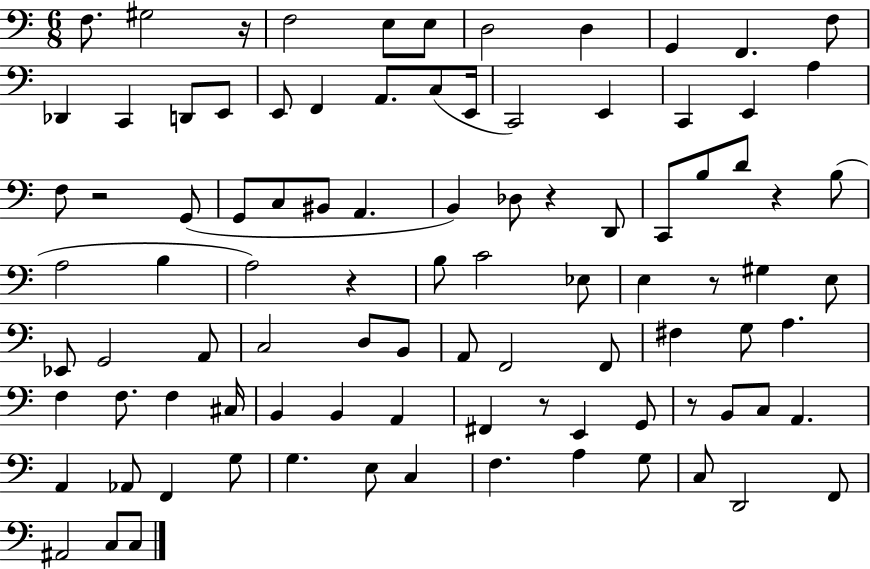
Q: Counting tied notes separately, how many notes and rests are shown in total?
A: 95